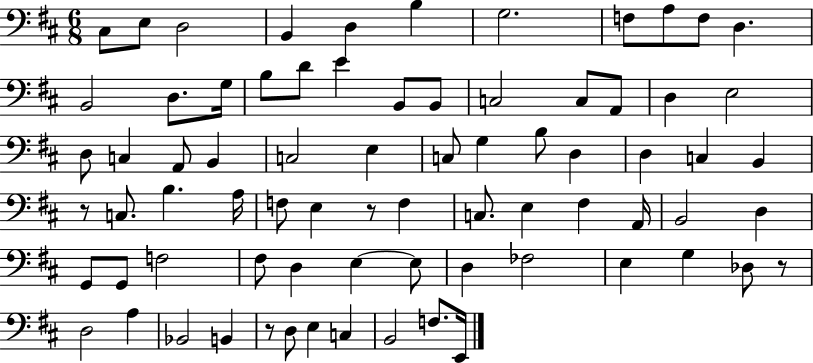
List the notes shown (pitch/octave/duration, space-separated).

C#3/e E3/e D3/h B2/q D3/q B3/q G3/h. F3/e A3/e F3/e D3/q. B2/h D3/e. G3/s B3/e D4/e E4/q B2/e B2/e C3/h C3/e A2/e D3/q E3/h D3/e C3/q A2/e B2/q C3/h E3/q C3/e G3/q B3/e D3/q D3/q C3/q B2/q R/e C3/e. B3/q. A3/s F3/e E3/q R/e F3/q C3/e. E3/q F#3/q A2/s B2/h D3/q G2/e G2/e F3/h F#3/e D3/q E3/q E3/e D3/q Fb3/h E3/q G3/q Db3/e R/e D3/h A3/q Bb2/h B2/q R/e D3/e E3/q C3/q B2/h F3/e. E2/s